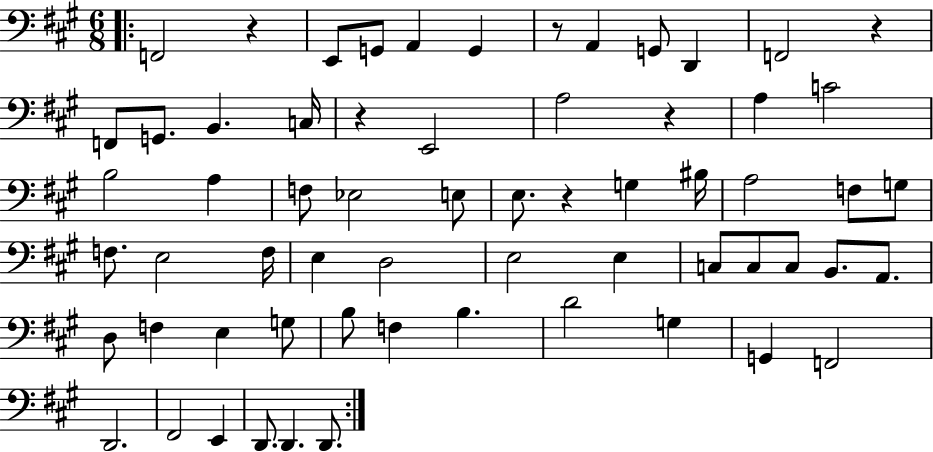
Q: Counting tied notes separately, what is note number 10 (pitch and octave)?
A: F2